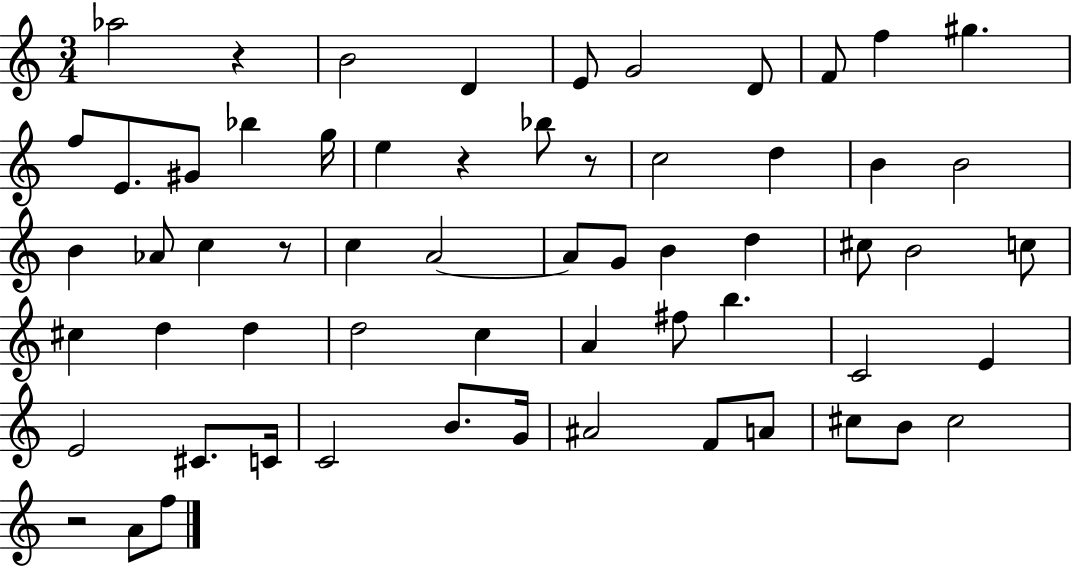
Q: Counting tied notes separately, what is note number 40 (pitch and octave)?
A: B5